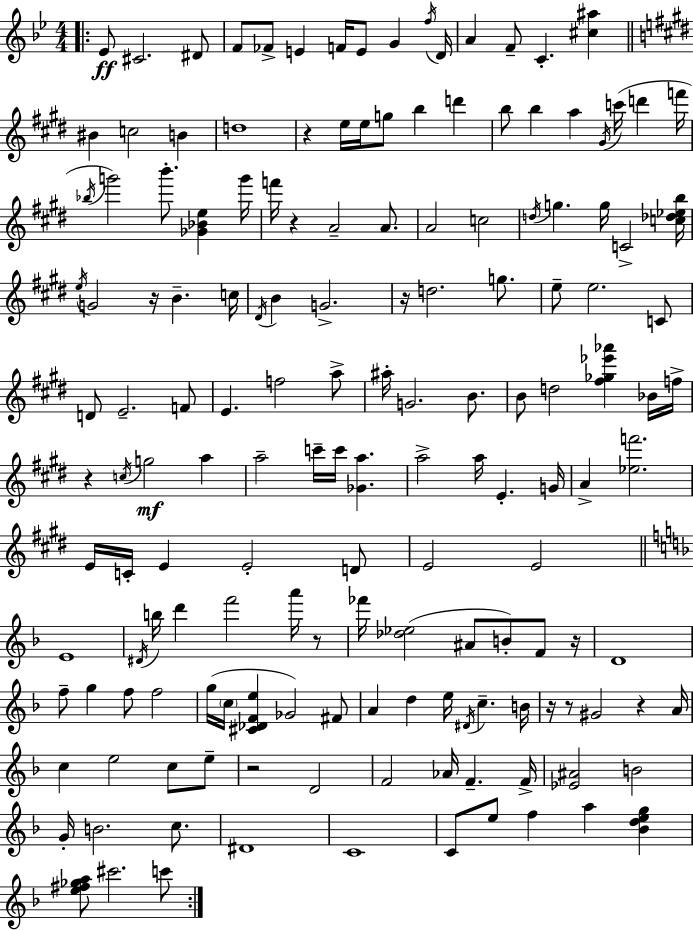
X:1
T:
M:4/4
L:1/8
K:Bb
|: !ff!E ^C6 ^D | F !accent!_F =E2 =F/2 =E G2 {/=f/2} D/2 | A2 !tenuto!F .C3 [^c^a]2 ||
K:E
^B2 =c4 =B2 | =d8 | z2 e/2 e/2 =g b2 =d'2 | b b2 a2 {/G/2} (=c'/2 =d'2 =f'/2 |
{/_b/2} =g'4) .=b'3/2 [_G_Be]2 =g'/2 | =f'/2 z2 !tenuto!A4 A3/2 | A4 =c4 | {/=d/2} =g3 =g/2 !accent!=C4 [=c_d_eb]/2 |
{/e/2} =G4 z/2 !tenuto!B3 =c/2 | {/D/2} B2 !accent!=G6 | z/2 =d6 =g3/2 | !tenuto!e e6 =C |
=D !tenuto!E6 =F | E3 =f4 !accent!a | .^a/2 =G6 B3/2 | B =d4 [f_g_e'_a']2 _B/2 !accent!=f/2 |
z2 {/=c/2} !mf!=g4 a2 | !tenuto!a4 !tenuto!=c'/2 =c'/2 [_Ga]3 | !accent!a4 a/2 .E3 =G/2 | !accent!A2 [_e=f']6 |
E/2 .=C/2 E2 .E4 =D | E4 E4 ||
K:F
E8 | {/^D/2} =b/2 =d'2 f'4 a'/2 z | _f'/2 ([_d_e]4 ^A .=B) =F z/2 | D8 |
!tenuto!f g2 f f4 | (g/2 c/2 [^C_DFe]2 _G4) ^F | A2 d2 e/2 {/^D/2} !tenuto!c3 =B/2 | z/2 z ^G4 z2 A/2 |
c2 e4 c !tenuto!e | z4 D4 | F4 _A/2 !tenuto!F3 !accent!F/2 | [_E^A]4 =B4 |
.G/2 =B6 c3/2 | ^D8 | C8 | C e f2 a2 [Bdeg]2 |
[e^f_ga] ^c'6 =c' :|